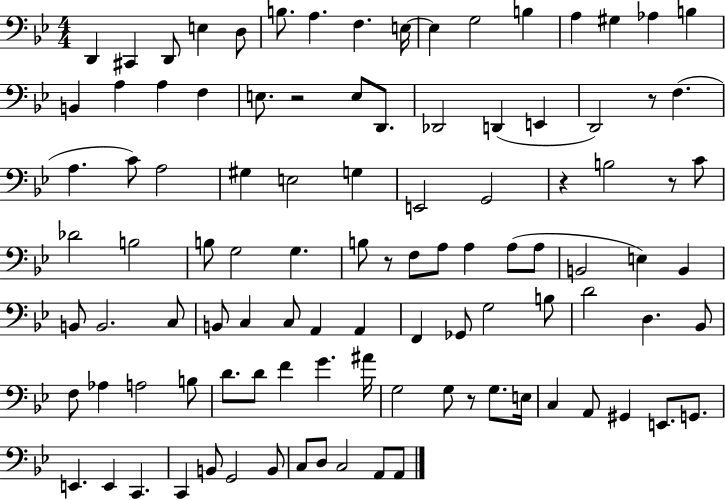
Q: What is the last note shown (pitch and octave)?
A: A2